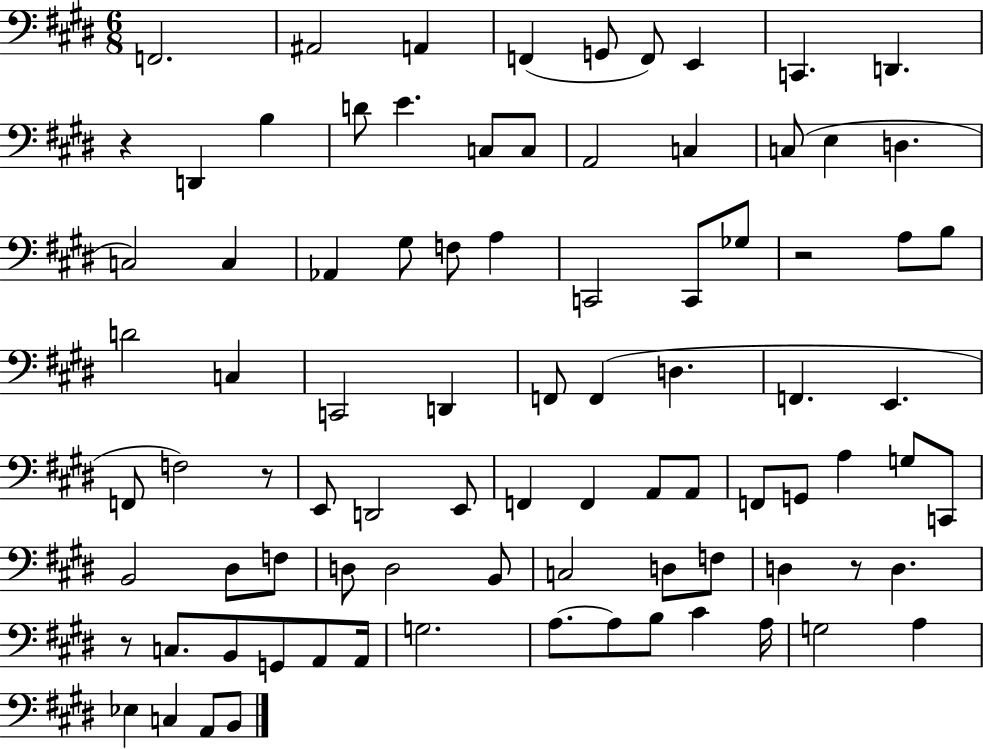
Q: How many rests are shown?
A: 5